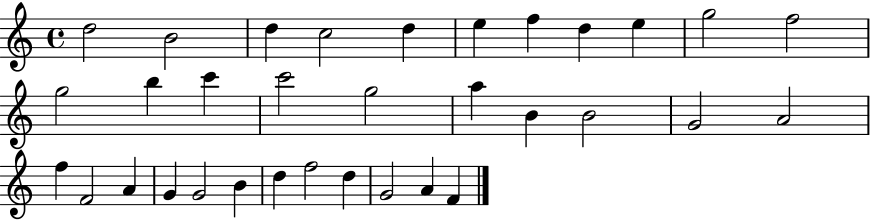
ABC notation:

X:1
T:
M:C
L:1/8
K:C
d4 B4 | d2 c4 d2 | e2 f2 d2 e2 | g4 f4 |
g4 b2 c'2 | c'4 g4 | a2 B2 B4 | G4 A4 |
f2 F4 A2 | G2 G4 B2 | d2 f4 d2 | G4 A2 F2 |]